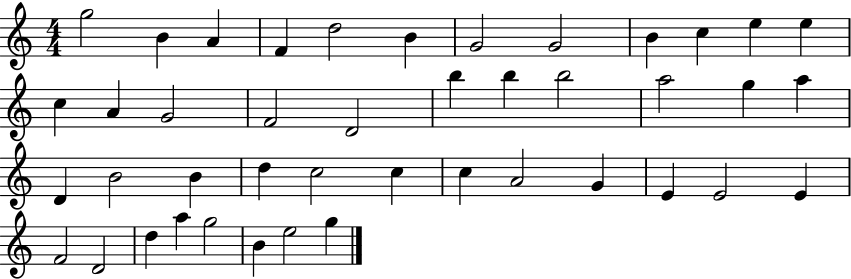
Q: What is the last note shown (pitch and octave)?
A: G5